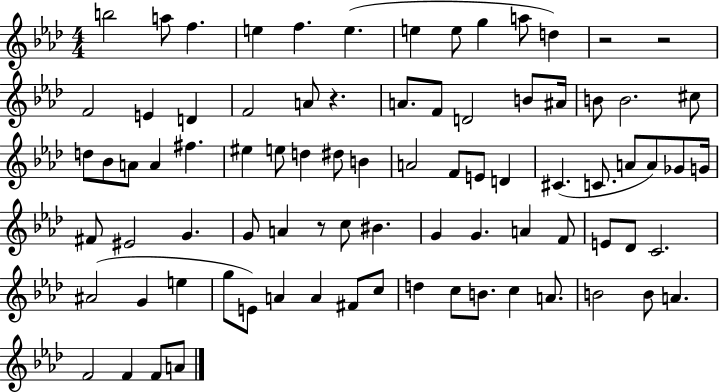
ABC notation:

X:1
T:
M:4/4
L:1/8
K:Ab
=b4 =a f3 | =e2 f3 (=e3 | =e2 =e g2 =a =d2) | z4 z4 |
F4 =E2 =D2 | F4 =A z3 | =A3/2 F =D4 =B ^A/2 | =B =B6 ^c |
=d B =A =A2 ^f3 | ^e2 =e =d2 ^d =B2 | =A4 F =E =D2 | (^C3 =C3/2 =A =A) _G =G/2 |
^F ^E4 G3 | G =A2 z c ^B3 | G2 G3 =A2 F | =E D C6 |
(^A4 G2 =e2 | g =E) =A2 =A2 ^F c | =d2 c =B3/2 c2 =A3/2 | =B4 =B =A3 |
F4 F2 F =A |]